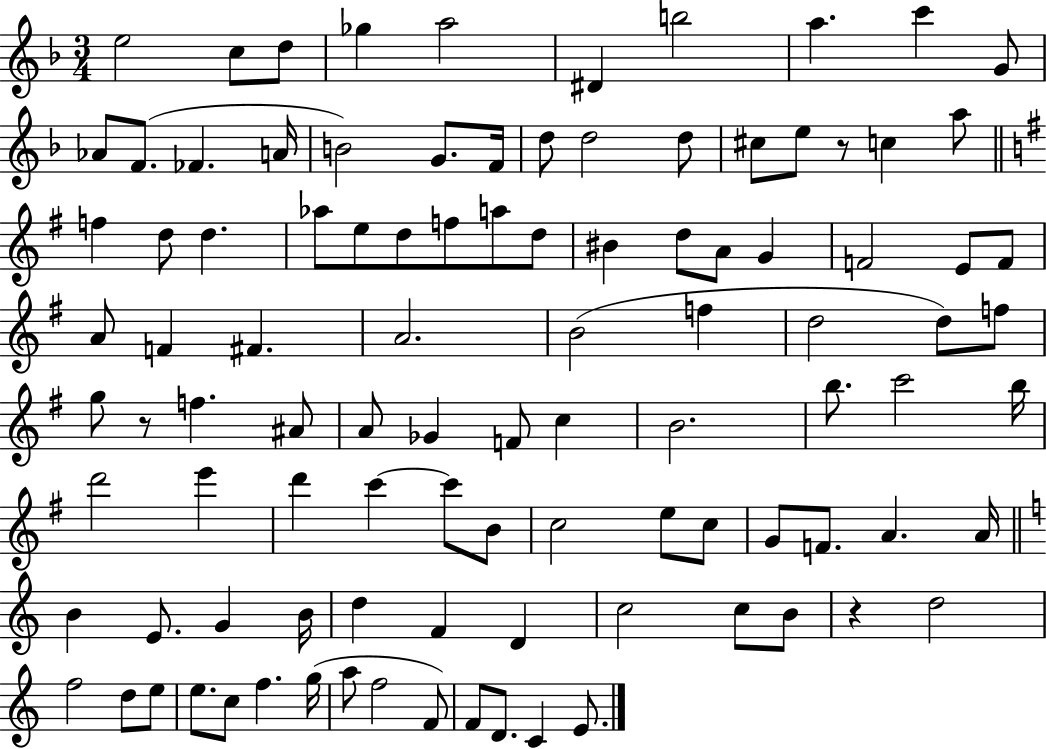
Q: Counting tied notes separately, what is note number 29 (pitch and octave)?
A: E5